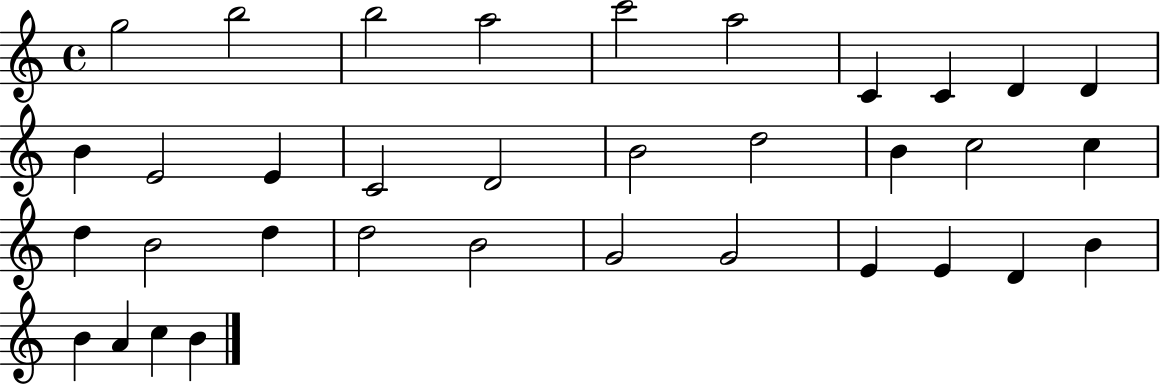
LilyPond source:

{
  \clef treble
  \time 4/4
  \defaultTimeSignature
  \key c \major
  g''2 b''2 | b''2 a''2 | c'''2 a''2 | c'4 c'4 d'4 d'4 | \break b'4 e'2 e'4 | c'2 d'2 | b'2 d''2 | b'4 c''2 c''4 | \break d''4 b'2 d''4 | d''2 b'2 | g'2 g'2 | e'4 e'4 d'4 b'4 | \break b'4 a'4 c''4 b'4 | \bar "|."
}